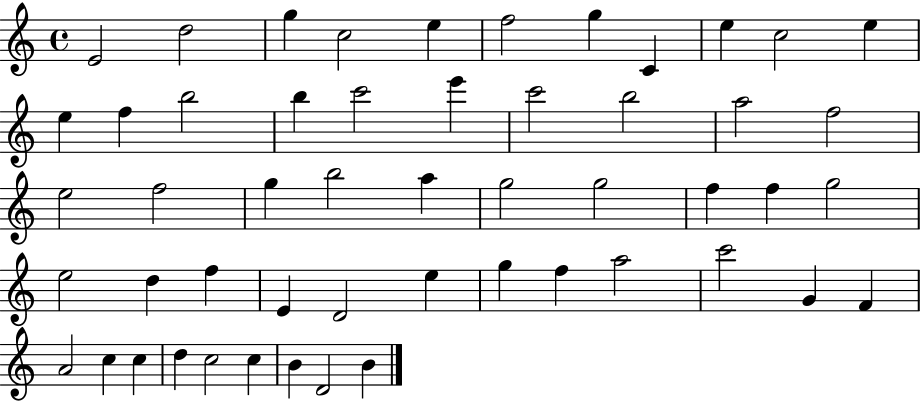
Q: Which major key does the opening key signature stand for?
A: C major